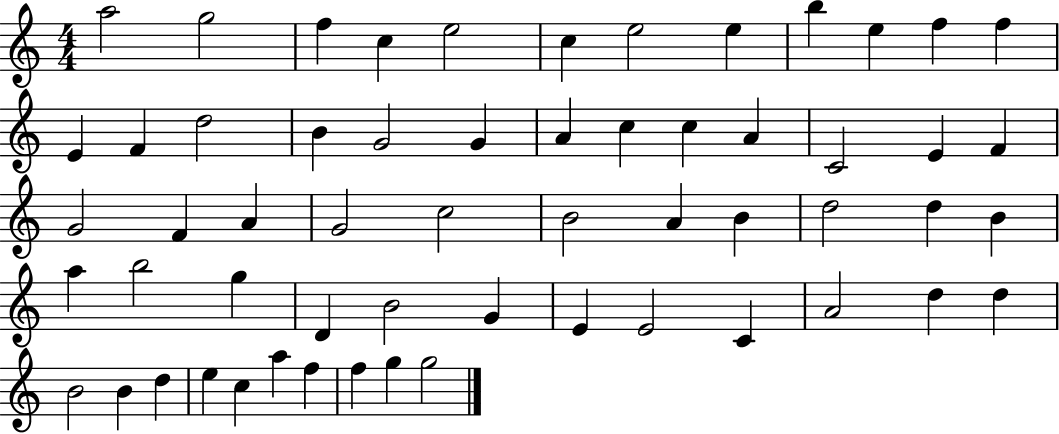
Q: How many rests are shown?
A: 0